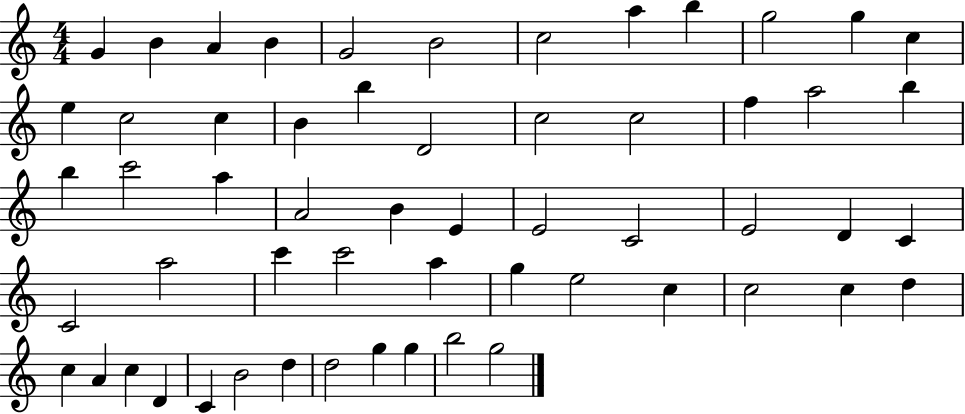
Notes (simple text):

G4/q B4/q A4/q B4/q G4/h B4/h C5/h A5/q B5/q G5/h G5/q C5/q E5/q C5/h C5/q B4/q B5/q D4/h C5/h C5/h F5/q A5/h B5/q B5/q C6/h A5/q A4/h B4/q E4/q E4/h C4/h E4/h D4/q C4/q C4/h A5/h C6/q C6/h A5/q G5/q E5/h C5/q C5/h C5/q D5/q C5/q A4/q C5/q D4/q C4/q B4/h D5/q D5/h G5/q G5/q B5/h G5/h